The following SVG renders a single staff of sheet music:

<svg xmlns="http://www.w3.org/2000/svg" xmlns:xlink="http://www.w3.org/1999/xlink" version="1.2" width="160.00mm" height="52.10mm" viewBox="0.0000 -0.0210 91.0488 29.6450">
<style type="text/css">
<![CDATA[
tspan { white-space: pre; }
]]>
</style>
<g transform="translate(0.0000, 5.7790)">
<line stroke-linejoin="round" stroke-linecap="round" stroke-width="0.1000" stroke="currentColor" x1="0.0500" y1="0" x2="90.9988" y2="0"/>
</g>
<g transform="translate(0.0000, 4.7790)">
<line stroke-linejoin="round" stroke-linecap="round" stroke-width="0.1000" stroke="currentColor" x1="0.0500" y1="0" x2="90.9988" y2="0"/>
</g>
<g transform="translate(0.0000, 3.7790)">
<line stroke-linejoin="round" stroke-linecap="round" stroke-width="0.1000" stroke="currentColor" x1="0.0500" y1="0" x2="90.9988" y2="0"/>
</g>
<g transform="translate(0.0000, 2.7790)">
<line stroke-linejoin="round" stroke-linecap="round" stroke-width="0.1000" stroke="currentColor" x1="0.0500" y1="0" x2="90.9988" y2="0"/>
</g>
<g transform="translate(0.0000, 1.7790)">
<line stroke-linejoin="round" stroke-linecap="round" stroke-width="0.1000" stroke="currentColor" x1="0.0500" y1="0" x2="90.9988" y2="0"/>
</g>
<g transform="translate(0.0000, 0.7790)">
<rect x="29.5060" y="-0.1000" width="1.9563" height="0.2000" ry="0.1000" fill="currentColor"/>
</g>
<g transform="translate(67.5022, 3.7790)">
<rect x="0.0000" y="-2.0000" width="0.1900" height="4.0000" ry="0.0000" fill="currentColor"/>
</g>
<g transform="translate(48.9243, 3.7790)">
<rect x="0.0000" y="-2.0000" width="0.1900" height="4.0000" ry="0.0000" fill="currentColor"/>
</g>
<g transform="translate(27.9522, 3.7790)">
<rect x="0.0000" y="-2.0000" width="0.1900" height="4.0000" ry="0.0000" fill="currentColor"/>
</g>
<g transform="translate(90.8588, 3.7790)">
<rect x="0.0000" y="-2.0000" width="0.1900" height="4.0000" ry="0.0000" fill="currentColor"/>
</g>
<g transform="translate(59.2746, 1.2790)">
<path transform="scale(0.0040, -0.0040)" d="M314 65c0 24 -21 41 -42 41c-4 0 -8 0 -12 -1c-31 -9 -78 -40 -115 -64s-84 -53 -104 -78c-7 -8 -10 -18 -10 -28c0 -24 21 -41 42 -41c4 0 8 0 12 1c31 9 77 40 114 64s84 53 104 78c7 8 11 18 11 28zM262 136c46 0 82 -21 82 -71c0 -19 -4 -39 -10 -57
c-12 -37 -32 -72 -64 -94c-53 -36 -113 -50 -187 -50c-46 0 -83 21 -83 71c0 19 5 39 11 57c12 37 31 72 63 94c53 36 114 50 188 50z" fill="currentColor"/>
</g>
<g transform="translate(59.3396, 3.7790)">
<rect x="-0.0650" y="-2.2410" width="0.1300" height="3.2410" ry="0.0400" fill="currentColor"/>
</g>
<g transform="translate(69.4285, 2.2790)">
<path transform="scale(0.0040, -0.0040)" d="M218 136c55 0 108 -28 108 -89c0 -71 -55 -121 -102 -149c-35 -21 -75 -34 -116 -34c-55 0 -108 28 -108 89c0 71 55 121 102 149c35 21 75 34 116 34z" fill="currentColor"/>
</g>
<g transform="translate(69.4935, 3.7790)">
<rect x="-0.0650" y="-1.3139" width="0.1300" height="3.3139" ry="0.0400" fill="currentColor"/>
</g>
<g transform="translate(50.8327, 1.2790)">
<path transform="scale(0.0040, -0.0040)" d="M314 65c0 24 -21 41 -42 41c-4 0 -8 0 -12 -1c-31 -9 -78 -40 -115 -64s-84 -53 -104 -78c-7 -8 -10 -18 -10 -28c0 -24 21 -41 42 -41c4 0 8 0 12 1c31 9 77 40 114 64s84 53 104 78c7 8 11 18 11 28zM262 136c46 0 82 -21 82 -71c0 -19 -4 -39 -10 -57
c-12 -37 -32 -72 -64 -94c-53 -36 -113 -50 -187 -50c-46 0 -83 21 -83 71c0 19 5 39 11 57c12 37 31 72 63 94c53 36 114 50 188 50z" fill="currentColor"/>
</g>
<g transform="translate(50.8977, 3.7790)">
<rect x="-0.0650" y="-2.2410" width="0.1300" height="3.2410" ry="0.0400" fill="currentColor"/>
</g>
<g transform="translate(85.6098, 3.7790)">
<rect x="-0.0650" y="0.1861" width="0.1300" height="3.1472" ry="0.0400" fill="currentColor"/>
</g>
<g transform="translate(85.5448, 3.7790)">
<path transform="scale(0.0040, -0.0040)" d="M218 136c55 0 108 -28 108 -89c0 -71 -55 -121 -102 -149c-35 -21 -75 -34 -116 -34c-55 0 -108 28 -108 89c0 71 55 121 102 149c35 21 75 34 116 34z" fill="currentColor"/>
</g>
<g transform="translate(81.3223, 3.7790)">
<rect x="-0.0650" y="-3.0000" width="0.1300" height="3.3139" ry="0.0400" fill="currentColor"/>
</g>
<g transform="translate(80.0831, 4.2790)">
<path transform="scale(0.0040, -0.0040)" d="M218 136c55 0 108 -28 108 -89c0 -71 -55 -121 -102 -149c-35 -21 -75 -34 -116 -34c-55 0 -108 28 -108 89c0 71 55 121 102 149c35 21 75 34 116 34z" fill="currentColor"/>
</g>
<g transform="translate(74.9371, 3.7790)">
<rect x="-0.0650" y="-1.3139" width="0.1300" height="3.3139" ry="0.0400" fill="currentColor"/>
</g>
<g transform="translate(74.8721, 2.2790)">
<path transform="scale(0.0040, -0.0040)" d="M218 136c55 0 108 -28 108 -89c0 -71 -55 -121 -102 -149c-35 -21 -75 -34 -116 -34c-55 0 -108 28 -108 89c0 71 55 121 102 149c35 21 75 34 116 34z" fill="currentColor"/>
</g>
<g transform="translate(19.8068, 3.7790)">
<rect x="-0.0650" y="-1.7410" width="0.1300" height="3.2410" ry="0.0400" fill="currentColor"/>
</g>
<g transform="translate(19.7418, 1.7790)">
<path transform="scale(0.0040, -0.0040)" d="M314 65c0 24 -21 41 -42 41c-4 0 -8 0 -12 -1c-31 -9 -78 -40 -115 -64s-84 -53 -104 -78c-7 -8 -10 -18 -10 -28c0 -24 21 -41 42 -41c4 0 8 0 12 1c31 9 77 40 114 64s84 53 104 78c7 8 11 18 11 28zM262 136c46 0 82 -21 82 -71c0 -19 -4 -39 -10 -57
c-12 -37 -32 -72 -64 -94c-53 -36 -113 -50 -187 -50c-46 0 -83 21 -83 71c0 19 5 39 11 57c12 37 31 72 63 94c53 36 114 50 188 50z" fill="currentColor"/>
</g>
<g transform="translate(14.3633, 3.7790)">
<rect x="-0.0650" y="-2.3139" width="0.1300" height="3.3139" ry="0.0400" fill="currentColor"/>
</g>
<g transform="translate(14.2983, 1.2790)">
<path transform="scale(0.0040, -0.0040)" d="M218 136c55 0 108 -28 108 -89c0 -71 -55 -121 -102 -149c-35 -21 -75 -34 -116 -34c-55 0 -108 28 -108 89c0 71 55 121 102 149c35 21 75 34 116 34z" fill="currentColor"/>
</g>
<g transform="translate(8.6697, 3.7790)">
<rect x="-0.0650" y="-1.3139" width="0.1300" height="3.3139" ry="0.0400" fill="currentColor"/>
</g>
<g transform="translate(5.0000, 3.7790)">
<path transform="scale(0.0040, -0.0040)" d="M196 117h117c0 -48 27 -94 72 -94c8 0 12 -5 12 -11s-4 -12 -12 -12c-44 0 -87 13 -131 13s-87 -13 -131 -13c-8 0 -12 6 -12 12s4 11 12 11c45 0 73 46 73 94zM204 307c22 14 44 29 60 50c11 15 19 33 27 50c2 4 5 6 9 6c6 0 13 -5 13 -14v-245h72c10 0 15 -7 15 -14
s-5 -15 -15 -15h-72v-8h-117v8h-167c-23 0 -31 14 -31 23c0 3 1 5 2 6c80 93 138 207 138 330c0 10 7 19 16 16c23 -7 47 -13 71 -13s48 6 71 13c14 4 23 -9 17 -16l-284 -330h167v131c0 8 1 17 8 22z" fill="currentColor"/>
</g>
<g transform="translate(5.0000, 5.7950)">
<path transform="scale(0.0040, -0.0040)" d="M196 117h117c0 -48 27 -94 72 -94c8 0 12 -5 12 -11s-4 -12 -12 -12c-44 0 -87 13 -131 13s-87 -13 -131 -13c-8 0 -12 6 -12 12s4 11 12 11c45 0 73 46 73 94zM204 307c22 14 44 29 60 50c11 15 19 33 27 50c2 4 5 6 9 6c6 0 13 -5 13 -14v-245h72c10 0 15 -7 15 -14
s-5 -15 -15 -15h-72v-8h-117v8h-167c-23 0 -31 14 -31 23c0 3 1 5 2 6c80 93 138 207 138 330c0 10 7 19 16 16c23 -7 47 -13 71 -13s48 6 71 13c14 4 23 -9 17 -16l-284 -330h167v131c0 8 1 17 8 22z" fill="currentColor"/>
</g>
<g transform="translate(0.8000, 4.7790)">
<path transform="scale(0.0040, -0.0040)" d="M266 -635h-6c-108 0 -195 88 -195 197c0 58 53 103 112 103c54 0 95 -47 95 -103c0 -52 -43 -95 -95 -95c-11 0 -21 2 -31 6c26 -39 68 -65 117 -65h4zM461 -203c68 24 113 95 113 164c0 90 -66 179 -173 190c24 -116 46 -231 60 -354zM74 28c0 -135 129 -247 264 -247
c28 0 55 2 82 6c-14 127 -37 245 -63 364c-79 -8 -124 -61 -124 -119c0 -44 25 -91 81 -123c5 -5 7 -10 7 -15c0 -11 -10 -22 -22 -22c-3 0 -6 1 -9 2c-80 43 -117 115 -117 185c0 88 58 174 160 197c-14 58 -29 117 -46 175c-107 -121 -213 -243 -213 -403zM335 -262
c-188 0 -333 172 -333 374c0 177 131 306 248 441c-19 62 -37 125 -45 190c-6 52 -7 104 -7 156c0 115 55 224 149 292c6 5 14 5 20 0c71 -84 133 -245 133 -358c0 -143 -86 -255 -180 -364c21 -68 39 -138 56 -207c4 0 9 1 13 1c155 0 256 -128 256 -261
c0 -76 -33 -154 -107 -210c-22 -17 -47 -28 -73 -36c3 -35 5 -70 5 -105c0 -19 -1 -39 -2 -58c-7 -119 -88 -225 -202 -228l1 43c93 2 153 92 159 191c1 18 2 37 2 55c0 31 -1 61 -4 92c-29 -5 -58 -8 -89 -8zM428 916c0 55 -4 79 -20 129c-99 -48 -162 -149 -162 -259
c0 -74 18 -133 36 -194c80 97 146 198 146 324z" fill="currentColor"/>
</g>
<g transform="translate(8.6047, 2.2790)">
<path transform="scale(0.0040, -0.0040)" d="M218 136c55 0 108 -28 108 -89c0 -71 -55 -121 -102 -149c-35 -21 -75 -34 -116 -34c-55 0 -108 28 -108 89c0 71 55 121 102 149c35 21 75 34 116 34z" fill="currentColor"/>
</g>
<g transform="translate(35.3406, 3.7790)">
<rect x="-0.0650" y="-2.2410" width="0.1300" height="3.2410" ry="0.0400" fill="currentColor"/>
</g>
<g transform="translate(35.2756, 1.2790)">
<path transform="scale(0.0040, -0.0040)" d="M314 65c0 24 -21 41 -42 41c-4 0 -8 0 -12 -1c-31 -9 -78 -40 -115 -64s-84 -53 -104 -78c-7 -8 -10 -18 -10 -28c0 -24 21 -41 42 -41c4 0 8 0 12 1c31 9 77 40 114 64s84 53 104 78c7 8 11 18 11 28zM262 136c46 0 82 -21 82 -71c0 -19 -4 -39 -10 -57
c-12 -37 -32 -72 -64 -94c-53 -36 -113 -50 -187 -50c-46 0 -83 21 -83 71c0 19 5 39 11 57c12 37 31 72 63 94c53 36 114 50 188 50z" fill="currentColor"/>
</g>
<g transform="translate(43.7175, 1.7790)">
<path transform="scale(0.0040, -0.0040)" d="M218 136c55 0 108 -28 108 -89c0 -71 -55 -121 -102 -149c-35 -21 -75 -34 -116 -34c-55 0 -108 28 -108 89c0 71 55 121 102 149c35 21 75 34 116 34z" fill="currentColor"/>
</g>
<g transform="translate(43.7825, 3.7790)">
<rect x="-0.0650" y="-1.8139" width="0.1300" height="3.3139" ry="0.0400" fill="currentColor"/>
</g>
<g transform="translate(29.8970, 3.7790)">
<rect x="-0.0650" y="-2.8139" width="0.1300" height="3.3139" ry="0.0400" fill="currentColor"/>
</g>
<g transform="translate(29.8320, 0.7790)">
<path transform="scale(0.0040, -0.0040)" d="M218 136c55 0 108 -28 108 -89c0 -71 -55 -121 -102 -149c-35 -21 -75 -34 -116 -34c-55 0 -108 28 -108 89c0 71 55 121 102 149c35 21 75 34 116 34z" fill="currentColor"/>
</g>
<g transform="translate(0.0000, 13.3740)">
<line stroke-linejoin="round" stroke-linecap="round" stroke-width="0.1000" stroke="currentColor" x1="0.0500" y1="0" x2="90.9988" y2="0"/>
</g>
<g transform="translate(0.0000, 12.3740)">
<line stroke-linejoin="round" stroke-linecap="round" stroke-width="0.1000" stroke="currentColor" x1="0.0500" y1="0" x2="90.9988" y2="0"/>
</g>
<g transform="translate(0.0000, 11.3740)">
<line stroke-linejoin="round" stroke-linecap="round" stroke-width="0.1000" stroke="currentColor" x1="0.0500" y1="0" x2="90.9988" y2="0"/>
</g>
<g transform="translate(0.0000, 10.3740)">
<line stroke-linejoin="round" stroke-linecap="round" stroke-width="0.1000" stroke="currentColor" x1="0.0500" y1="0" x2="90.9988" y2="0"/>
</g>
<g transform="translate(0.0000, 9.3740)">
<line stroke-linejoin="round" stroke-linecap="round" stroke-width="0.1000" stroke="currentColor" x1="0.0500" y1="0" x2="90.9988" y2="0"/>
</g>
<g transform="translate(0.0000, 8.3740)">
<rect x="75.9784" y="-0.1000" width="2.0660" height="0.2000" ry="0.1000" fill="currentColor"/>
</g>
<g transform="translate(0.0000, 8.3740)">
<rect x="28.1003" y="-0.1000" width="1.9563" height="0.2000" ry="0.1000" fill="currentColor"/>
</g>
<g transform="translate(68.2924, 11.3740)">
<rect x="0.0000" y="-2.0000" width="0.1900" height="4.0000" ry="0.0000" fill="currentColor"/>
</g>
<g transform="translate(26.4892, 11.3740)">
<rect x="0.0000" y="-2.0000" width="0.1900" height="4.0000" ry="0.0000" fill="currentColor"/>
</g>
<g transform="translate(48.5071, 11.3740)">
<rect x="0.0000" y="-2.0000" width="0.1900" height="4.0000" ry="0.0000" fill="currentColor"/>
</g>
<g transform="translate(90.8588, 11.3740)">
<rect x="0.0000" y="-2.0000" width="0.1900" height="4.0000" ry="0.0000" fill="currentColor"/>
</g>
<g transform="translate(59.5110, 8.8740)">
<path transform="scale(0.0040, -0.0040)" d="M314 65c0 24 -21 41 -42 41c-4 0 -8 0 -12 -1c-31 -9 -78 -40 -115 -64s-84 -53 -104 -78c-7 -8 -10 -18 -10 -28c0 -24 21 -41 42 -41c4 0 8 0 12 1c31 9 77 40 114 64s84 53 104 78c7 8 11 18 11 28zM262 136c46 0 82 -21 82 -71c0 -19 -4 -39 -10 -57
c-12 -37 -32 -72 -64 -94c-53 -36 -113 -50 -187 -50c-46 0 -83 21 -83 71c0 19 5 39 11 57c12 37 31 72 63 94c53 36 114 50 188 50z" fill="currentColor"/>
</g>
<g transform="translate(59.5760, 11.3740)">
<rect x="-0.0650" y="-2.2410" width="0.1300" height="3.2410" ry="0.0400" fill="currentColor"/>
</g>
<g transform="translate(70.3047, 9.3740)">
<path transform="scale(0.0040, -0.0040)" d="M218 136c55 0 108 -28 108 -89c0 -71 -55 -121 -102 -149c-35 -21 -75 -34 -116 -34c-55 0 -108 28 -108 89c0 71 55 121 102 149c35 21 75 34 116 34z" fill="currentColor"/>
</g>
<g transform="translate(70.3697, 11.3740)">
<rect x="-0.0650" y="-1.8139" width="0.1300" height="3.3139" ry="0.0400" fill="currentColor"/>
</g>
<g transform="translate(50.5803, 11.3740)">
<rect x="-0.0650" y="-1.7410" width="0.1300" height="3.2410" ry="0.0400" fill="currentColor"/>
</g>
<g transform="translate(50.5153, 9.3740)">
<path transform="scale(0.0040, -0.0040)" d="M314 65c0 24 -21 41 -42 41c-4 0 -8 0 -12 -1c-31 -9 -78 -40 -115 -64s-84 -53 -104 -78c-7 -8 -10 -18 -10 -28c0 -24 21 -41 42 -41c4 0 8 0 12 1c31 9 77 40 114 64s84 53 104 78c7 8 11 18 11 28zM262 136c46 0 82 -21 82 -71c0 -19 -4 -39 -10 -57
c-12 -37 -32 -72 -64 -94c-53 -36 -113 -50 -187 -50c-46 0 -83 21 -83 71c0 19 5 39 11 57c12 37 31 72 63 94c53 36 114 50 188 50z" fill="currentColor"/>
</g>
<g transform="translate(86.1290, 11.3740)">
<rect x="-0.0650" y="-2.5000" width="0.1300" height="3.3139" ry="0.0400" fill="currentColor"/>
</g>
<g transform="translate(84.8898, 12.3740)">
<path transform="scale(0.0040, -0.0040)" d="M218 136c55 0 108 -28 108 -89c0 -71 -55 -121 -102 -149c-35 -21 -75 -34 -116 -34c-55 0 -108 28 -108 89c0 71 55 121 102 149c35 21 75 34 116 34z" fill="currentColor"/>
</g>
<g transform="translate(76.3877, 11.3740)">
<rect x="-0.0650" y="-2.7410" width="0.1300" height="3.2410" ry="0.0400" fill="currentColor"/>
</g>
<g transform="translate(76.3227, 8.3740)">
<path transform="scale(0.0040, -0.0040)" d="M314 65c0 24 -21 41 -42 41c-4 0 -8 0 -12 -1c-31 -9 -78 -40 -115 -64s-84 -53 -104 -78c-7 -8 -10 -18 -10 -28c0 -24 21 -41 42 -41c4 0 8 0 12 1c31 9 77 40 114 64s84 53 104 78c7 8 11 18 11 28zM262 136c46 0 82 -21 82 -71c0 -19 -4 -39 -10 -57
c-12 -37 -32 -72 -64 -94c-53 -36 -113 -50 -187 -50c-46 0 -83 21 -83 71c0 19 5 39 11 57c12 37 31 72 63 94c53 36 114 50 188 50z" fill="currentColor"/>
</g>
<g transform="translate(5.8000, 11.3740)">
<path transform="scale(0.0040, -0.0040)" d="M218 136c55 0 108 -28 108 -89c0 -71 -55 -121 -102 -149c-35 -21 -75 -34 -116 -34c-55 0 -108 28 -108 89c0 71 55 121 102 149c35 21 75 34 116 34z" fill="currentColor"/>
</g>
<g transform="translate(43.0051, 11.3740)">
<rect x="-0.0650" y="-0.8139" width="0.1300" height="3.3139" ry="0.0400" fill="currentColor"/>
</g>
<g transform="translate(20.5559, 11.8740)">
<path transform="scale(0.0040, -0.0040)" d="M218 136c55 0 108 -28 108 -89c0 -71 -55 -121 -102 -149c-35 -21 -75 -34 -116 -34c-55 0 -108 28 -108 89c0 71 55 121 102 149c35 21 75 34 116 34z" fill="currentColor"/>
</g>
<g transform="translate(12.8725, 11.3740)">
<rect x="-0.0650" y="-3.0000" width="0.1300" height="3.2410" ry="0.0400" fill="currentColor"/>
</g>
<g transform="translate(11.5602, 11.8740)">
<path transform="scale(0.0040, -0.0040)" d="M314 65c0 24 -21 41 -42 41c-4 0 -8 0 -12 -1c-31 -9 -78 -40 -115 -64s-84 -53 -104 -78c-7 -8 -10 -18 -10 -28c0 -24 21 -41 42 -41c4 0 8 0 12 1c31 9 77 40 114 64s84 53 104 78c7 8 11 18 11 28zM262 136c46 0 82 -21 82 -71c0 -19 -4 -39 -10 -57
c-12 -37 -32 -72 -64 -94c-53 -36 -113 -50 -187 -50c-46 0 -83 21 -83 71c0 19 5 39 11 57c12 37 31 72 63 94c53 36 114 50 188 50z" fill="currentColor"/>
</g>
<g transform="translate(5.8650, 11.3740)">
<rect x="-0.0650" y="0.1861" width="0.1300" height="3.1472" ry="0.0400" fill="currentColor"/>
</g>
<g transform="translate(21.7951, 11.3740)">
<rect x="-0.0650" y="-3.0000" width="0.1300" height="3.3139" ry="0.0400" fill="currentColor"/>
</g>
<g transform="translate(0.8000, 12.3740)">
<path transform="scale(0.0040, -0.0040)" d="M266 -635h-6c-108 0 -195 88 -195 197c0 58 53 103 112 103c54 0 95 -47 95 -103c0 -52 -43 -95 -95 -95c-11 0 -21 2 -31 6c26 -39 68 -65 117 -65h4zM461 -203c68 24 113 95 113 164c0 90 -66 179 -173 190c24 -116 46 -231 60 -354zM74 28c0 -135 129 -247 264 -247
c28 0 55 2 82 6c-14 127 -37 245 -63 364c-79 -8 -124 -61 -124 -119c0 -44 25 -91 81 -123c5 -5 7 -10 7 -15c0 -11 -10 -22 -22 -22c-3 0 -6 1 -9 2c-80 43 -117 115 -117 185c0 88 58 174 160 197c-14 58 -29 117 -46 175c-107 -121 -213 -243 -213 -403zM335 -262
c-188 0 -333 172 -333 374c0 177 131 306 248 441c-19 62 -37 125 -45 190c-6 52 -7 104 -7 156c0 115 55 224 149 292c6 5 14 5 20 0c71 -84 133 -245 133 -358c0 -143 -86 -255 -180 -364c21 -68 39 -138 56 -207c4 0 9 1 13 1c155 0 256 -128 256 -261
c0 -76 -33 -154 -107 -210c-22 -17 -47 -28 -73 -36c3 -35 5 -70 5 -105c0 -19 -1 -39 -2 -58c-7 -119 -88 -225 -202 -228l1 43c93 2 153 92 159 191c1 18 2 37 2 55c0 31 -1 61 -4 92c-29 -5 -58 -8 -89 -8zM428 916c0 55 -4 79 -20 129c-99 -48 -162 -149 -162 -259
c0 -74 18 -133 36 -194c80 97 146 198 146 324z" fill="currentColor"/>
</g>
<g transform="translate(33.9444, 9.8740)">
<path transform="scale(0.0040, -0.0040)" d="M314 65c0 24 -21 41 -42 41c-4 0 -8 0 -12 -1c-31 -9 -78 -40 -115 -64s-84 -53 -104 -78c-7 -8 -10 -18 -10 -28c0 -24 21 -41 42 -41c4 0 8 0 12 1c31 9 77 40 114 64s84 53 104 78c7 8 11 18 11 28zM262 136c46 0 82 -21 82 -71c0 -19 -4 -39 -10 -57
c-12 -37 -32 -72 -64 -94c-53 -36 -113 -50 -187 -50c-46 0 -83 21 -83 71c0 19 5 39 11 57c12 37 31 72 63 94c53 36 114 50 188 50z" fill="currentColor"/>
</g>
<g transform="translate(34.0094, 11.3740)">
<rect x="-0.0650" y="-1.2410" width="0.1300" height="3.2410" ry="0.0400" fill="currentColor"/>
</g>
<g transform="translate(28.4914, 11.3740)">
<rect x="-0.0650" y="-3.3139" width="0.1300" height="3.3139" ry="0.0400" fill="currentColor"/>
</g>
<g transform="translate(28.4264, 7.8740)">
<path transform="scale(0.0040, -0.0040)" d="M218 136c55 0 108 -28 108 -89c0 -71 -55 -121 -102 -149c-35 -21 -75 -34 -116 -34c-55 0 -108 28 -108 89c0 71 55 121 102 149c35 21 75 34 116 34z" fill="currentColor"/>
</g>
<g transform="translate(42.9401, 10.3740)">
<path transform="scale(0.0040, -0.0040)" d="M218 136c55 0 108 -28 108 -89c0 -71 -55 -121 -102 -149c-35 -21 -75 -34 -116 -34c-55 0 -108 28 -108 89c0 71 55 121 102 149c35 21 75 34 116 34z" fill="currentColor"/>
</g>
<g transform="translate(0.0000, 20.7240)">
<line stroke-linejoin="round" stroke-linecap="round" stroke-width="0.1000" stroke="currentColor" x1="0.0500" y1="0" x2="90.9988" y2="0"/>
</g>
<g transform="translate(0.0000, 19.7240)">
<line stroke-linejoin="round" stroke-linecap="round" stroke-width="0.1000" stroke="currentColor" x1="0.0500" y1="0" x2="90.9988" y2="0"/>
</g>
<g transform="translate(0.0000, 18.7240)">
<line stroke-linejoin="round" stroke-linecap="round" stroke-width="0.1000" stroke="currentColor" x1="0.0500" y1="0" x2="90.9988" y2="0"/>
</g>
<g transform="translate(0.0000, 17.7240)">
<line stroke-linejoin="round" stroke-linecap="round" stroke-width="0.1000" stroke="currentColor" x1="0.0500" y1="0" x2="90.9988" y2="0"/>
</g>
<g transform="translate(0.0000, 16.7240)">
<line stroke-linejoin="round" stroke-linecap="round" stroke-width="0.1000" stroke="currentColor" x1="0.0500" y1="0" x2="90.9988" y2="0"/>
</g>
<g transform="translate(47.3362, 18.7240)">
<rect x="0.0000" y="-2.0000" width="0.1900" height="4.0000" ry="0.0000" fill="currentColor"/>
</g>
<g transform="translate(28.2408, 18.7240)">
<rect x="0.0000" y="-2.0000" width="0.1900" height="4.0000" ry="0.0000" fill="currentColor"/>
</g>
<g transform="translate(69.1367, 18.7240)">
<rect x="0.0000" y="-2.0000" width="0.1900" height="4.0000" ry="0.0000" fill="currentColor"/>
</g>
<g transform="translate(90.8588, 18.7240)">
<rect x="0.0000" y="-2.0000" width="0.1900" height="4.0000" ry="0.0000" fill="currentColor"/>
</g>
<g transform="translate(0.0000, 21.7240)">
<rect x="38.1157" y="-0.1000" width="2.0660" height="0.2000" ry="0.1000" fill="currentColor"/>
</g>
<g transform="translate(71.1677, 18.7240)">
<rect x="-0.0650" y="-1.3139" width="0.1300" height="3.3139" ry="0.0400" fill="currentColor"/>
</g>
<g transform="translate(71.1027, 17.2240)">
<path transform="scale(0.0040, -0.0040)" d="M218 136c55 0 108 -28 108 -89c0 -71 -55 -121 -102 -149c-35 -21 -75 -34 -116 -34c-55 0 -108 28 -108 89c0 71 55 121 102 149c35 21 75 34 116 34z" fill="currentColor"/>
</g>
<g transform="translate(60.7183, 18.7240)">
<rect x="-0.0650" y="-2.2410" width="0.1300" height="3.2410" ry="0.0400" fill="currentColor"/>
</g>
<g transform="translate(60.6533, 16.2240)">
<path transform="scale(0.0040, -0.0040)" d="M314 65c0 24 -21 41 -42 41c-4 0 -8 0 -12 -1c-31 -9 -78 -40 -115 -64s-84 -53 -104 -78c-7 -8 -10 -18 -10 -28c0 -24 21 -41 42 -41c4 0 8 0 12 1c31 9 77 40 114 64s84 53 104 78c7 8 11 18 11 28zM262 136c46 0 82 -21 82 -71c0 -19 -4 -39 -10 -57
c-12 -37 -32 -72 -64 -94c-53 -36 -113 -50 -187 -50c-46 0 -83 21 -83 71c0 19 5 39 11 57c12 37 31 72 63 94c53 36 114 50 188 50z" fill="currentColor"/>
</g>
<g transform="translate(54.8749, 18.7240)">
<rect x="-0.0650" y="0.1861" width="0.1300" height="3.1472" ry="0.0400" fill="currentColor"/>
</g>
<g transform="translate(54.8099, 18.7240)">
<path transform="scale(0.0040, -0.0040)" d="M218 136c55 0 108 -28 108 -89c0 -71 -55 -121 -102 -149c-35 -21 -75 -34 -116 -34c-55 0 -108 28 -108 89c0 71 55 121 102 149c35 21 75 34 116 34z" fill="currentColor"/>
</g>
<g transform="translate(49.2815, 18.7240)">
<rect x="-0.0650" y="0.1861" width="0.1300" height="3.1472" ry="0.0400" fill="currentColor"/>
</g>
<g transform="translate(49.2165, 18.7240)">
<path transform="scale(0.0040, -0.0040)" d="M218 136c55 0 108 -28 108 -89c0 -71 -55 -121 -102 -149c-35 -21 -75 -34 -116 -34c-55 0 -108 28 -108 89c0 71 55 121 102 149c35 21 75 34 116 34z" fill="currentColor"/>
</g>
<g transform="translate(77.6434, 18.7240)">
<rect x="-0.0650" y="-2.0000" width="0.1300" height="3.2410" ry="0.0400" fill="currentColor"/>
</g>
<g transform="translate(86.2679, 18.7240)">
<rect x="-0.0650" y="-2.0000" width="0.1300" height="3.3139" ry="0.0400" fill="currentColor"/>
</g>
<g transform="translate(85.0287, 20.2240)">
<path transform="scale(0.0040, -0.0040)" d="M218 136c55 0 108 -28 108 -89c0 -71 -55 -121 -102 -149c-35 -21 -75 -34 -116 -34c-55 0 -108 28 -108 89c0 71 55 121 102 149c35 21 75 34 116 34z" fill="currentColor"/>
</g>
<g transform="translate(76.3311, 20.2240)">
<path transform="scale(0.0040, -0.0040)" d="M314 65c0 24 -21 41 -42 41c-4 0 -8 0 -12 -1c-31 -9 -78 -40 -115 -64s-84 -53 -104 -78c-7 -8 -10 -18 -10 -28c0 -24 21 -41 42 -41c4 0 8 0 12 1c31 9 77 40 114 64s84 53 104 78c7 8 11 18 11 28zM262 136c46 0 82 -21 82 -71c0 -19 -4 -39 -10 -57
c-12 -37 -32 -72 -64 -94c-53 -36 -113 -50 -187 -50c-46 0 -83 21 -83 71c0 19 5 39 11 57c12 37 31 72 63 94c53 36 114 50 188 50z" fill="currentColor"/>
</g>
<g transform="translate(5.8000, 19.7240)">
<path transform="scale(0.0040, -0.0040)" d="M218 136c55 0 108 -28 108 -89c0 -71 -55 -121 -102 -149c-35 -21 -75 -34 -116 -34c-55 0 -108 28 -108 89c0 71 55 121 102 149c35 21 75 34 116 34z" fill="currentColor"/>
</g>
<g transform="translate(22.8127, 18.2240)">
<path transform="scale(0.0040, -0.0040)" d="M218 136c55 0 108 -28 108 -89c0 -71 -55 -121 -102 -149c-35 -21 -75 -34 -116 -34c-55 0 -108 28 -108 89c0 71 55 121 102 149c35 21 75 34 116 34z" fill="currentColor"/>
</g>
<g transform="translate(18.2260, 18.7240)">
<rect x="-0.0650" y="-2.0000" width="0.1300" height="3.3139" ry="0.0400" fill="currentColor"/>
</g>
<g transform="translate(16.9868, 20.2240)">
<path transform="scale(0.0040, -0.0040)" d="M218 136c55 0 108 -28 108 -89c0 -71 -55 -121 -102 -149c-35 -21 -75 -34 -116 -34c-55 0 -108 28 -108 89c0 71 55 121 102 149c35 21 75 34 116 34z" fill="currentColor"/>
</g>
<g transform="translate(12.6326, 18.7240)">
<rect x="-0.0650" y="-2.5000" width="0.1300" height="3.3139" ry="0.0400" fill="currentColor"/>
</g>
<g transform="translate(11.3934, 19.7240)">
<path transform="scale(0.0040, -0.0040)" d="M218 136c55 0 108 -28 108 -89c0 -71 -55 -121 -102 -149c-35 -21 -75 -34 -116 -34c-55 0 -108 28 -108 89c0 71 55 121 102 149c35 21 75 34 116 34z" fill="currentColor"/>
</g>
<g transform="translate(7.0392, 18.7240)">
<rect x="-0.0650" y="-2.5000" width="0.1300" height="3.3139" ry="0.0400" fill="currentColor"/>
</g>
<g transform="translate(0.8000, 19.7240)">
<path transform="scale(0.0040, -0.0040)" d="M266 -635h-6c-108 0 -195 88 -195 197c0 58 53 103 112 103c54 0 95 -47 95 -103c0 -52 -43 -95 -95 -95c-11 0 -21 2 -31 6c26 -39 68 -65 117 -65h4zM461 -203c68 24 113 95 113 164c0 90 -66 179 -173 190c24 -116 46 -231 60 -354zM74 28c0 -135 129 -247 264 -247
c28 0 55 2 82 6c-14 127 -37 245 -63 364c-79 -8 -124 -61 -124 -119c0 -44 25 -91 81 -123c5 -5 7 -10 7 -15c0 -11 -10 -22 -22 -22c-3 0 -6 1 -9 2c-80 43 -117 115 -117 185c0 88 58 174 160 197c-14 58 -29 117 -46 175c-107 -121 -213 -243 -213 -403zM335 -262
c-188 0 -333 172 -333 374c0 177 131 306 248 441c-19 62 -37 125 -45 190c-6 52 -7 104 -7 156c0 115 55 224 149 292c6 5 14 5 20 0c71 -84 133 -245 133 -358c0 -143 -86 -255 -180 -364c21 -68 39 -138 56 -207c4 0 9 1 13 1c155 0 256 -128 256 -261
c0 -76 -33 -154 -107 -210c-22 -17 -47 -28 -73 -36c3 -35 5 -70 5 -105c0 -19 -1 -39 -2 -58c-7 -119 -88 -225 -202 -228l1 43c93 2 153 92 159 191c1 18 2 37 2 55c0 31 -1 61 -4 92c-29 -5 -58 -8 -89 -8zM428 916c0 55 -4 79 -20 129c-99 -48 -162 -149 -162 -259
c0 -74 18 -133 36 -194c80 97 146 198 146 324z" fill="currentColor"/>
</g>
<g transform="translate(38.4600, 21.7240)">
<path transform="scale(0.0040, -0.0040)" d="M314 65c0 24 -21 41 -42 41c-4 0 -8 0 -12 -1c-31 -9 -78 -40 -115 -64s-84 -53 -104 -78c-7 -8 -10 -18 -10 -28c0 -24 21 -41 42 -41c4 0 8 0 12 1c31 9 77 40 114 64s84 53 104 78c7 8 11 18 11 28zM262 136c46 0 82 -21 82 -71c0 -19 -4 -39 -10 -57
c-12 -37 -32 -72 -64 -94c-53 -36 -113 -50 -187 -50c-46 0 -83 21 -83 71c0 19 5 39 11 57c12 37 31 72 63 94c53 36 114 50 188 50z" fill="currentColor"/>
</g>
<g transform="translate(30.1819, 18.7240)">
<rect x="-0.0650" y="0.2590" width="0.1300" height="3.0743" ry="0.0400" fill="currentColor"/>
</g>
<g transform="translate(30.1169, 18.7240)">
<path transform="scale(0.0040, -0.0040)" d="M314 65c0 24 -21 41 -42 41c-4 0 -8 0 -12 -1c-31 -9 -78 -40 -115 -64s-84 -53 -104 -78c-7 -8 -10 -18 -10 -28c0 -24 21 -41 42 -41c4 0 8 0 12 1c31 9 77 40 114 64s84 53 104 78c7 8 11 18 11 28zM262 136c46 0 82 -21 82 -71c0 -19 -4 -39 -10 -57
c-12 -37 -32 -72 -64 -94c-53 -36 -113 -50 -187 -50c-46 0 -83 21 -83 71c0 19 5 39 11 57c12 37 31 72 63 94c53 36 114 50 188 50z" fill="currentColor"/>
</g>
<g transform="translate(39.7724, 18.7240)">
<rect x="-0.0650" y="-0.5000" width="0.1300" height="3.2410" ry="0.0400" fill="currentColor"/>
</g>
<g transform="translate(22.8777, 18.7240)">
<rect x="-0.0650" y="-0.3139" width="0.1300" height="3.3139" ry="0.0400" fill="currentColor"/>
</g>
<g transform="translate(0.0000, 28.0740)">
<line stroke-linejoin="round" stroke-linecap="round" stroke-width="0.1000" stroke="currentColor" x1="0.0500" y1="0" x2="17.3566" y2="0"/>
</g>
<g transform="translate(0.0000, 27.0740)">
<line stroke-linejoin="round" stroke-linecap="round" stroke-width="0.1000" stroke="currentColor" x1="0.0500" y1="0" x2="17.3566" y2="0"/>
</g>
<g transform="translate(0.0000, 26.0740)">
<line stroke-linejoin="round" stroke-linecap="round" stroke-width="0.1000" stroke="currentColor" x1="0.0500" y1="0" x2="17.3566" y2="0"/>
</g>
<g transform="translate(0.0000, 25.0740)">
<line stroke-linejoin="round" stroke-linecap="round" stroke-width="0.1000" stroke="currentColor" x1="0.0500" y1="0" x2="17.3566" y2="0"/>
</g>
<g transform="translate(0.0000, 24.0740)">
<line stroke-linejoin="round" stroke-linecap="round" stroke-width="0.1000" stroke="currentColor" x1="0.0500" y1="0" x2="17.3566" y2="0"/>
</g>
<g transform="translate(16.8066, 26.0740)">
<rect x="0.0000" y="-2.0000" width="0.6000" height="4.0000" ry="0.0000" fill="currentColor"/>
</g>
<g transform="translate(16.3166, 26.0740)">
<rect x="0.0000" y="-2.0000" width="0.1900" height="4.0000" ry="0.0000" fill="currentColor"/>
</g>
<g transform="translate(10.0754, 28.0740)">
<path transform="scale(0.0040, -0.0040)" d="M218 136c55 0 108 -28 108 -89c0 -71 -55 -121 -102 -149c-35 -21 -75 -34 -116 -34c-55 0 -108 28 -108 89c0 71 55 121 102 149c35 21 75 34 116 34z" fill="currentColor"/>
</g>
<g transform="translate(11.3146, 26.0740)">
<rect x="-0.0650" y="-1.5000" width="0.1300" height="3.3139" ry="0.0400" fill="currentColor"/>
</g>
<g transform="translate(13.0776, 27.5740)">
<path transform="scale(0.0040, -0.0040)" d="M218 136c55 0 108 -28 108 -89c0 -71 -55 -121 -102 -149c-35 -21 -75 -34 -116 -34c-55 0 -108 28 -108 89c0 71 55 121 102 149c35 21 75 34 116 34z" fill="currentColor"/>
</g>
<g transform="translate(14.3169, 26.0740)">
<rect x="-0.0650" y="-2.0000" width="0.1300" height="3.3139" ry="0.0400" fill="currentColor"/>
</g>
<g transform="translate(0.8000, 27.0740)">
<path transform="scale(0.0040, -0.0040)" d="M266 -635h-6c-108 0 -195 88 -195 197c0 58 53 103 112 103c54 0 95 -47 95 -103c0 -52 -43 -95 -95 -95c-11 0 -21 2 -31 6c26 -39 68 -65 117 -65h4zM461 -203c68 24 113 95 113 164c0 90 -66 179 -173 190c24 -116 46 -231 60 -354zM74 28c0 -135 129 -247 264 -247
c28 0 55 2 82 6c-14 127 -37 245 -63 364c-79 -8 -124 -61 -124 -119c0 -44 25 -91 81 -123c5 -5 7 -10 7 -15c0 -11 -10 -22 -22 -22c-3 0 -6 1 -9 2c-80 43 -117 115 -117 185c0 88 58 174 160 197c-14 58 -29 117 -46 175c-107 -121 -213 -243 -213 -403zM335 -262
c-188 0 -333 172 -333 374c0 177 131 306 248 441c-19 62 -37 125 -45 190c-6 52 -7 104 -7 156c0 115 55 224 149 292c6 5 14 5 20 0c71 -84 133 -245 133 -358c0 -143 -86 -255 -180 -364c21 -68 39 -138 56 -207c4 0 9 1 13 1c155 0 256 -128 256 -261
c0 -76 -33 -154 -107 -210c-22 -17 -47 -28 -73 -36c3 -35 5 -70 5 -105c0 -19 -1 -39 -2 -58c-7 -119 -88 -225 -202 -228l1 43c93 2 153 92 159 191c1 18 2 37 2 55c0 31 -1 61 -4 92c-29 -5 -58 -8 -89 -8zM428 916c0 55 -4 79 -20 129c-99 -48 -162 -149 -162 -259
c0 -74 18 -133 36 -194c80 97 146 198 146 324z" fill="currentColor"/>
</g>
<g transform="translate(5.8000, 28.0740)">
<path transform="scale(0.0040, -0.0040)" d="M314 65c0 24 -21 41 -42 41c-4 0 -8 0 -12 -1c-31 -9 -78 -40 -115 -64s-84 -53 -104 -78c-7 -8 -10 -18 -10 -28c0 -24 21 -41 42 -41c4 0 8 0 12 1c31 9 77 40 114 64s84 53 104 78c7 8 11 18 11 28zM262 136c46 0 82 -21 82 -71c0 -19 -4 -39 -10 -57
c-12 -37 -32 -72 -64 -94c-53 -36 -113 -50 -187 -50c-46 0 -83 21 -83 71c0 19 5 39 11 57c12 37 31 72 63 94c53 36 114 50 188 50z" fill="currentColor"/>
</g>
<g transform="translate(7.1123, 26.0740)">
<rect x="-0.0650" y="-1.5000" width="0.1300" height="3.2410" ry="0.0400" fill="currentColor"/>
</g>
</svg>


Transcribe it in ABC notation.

X:1
T:
M:4/4
L:1/8
K:C
e2 g2 f4 | a2 g4 f2 | g4 g4 | e2 e2 A2 B2 |
B2 A4 A2 | b2 e4 d2 | f4 g4 | f2 a4 G2 |
G2 G2 F2 c2 | B4 C4 | B2 B2 g4 | e2 F4 F2 |
E4 E2 F2 |]